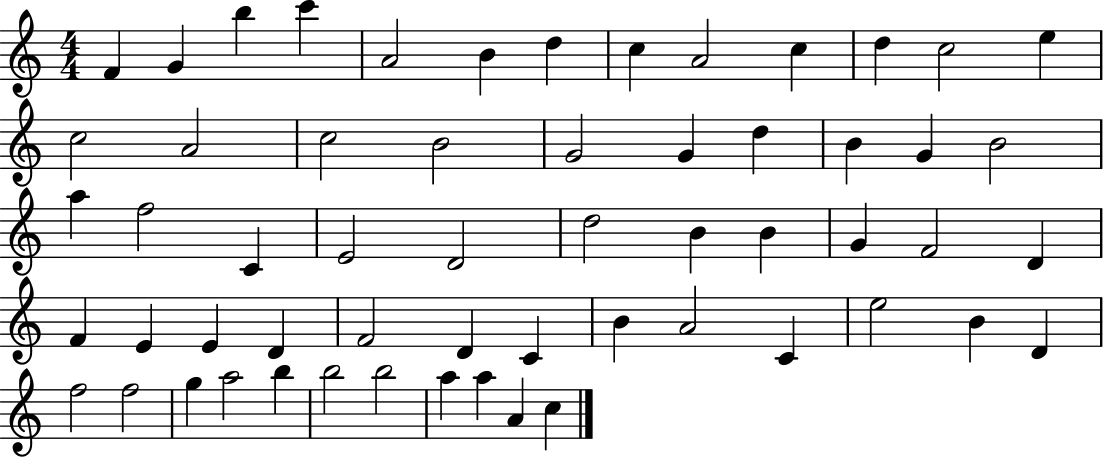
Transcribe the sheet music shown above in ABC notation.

X:1
T:
M:4/4
L:1/8
K:C
F2 G2 b2 c'2 | A4 B2 d2 | c2 A4 c2 | d2 c4 e2 |
c4 A4 | c4 B4 | G4 G2 d2 | B2 G2 B4 |
a2 f4 C2 | E4 D4 | d4 B2 B2 | G2 F4 D2 |
F2 E2 E2 D2 | F4 D2 C2 | B2 A4 C2 | e4 B2 D2 |
f4 f4 | g2 a4 b2 | b4 b4 | a2 a2 A2 c2 |]